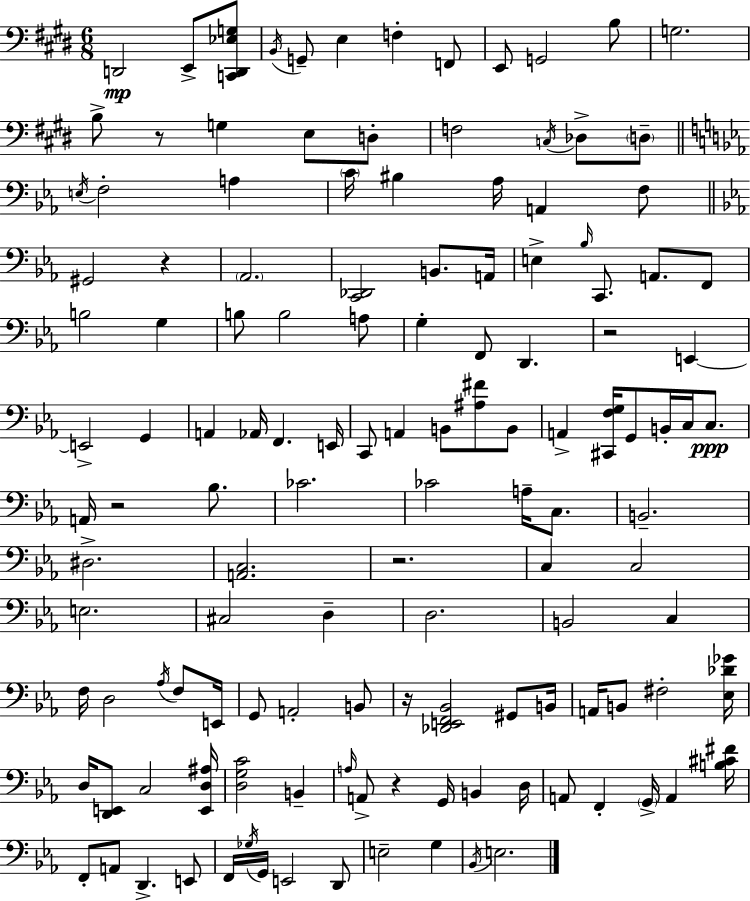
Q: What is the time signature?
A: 6/8